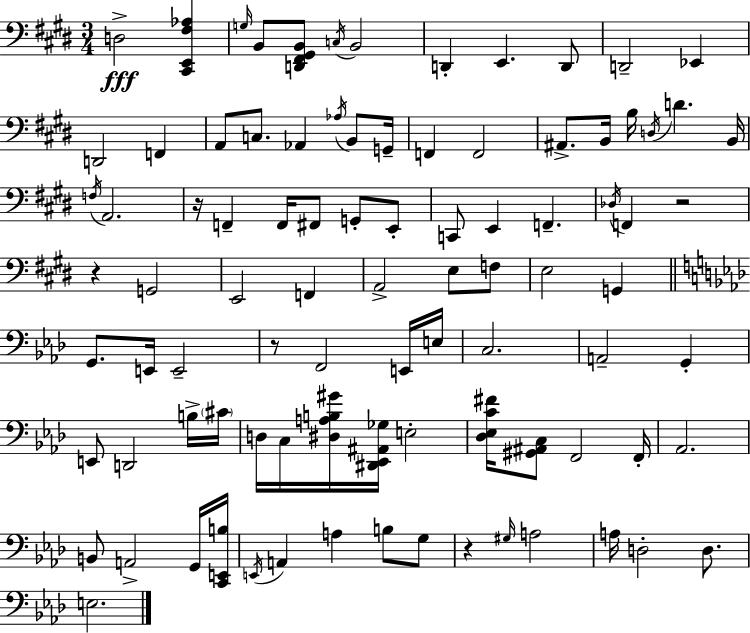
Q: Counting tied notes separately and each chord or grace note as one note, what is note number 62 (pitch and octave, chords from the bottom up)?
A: D3